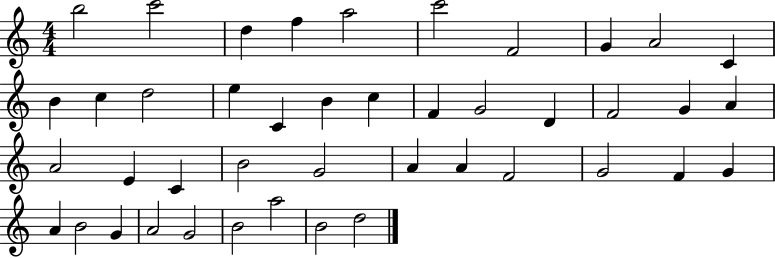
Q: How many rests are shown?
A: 0